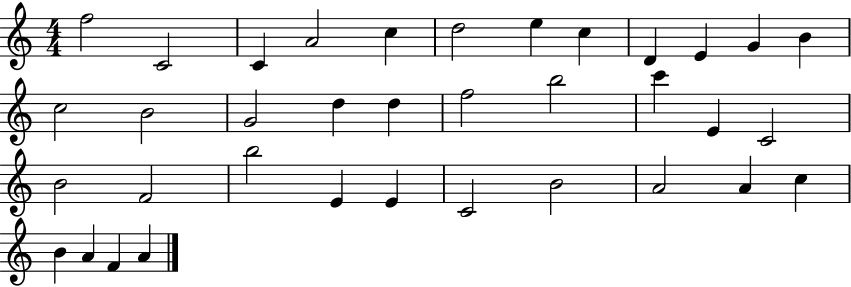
F5/h C4/h C4/q A4/h C5/q D5/h E5/q C5/q D4/q E4/q G4/q B4/q C5/h B4/h G4/h D5/q D5/q F5/h B5/h C6/q E4/q C4/h B4/h F4/h B5/h E4/q E4/q C4/h B4/h A4/h A4/q C5/q B4/q A4/q F4/q A4/q